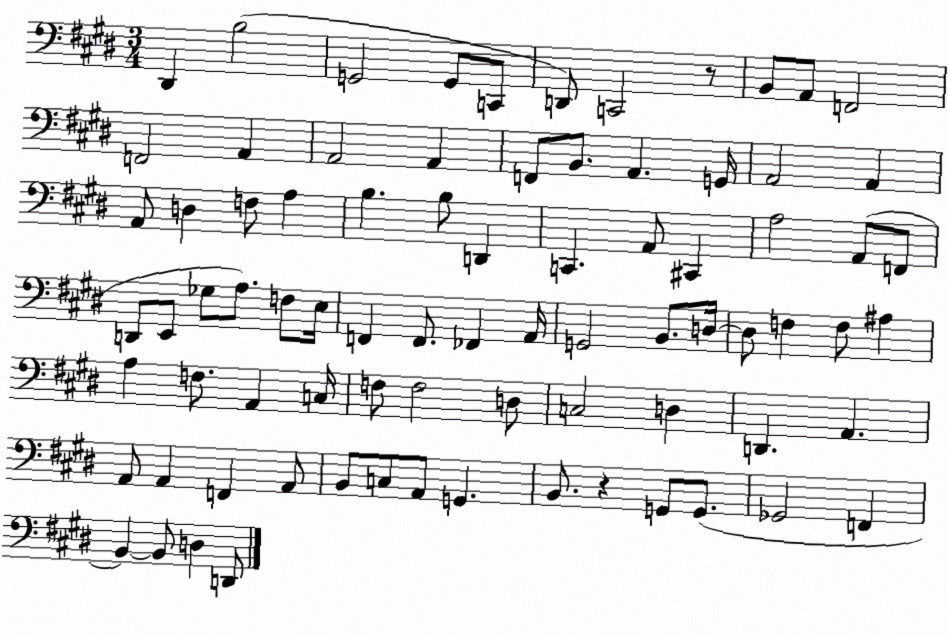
X:1
T:
M:3/4
L:1/8
K:E clef=bass
D,,2 (B,4 | =G,,4 =G,, =C,, | =D,,) =C,,4 z | B,, A,, =F,,4 |
=F,,4 A,,2 | A,,4 A,,2 | =F,, B,,3/2 A,,3 =G,,/2 | A,,4 A,,2 |
A,, =D,2 =F, A,2 | B,3 B, =D,,2 | =C,,3 A,, ^C,,2 | A,4 (A,, =F,, |
=D,, E,, _G, A,3/2) =F, E,/2 | =F,,2 =F,,3/2 _F,,2 A,,/2 | =G,,4 B,,3/2 =D,/2- | =D, =F,2 =F, ^A,2 |
A,2 =F,3/2 A,,2 =C,/2 | =F, =F,4 =D, | =C,4 =D,2 | =D,,3 A,,3 |
A,, A,,2 =F,,2 A,, | B,, =C, A,, =G,,3 | B,,3/2 z2 =G,, (=G,,3/2 | _G,,4 =F,,2 |
B,,2-) B,, =D,2 =D,, |]